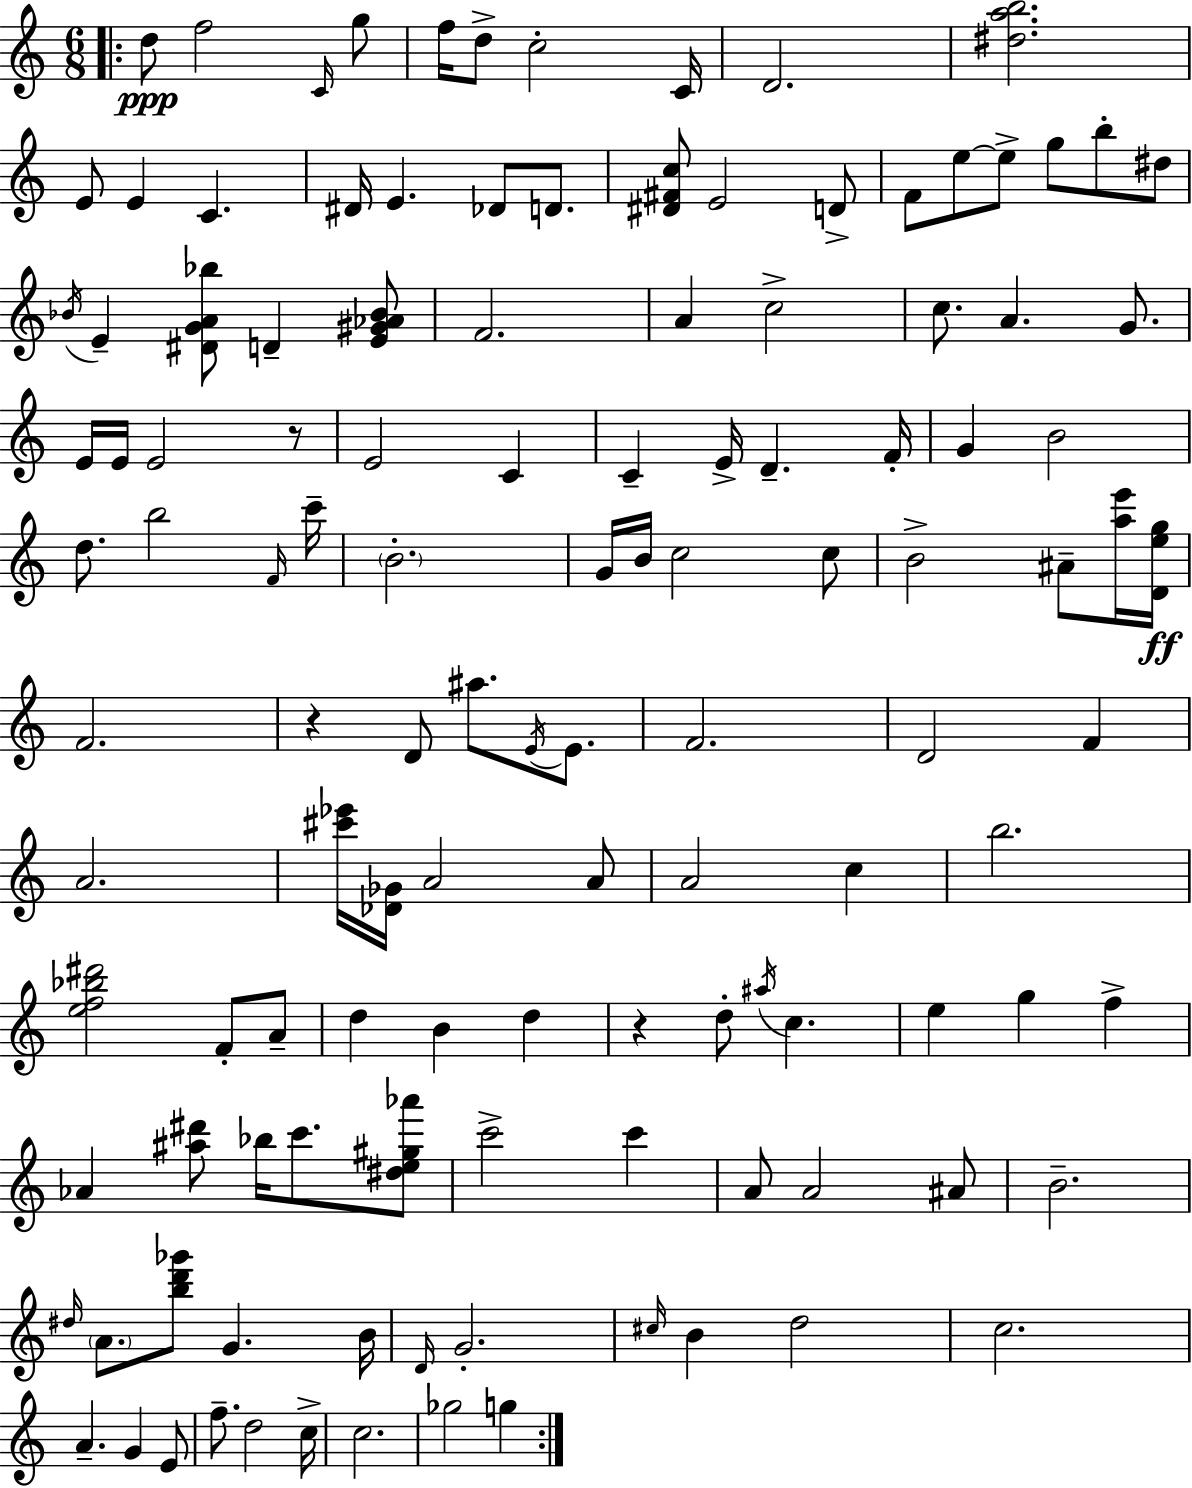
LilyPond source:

{
  \clef treble
  \numericTimeSignature
  \time 6/8
  \key a \minor
  \repeat volta 2 { \bar ".|:" d''8\ppp f''2 \grace { c'16 } g''8 | f''16 d''8-> c''2-. c'16 | d'2. | <dis'' a'' b''>2. | \break e'8 e'4 c'4. | dis'16 e'4. des'8 d'8. | <dis' fis' c''>8 e'2 d'8-> | f'8 e''8~ e''8-> g''8 b''8-. dis''8 | \break \acciaccatura { bes'16 } e'4-- <dis' g' a' bes''>8 d'4-- <e' gis' aes' bes'>8 | f'2. | a'4 c''2-> | c''8. a'4. g'8. | \break e'16 e'16 e'2 r8 | e'2 c'4 | c'4-- e'16-> d'4.-- f'16-. | g'4 b'2 | \break d''8. b''2 \grace { f'16 } c'''16-- | \parenthesize b'2.-. | g'16 b'16 c''2 c''8 | b'2-> ais'8-- <a'' e'''>16 <d' e'' g''>16\ff | \break f'2. | r4 d'8 ais''8. \acciaccatura { e'16 } e'8. | f'2. | d'2 f'4 | \break a'2. | <cis''' ees'''>16 <des' ges'>16 a'2 a'8 | a'2 c''4 | b''2. | \break <e'' f'' bes'' dis'''>2 f'8-. a'8-- | d''4 b'4 d''4 | r4 d''8-. \acciaccatura { ais''16 } c''4. | e''4 g''4 f''4-> | \break aes'4 <ais'' dis'''>8 bes''16 c'''8. <dis'' e'' gis'' aes'''>8 | c'''2-> c'''4 | a'8 a'2 ais'8 | b'2.-- | \break \grace { dis''16 } \parenthesize a'8. <b'' d''' ges'''>8 g'4. b'16 | \grace { d'16 } g'2.-. | \grace { cis''16 } b'4 d''2 | c''2. | \break a'4.-- g'4 e'8 | f''8.-- d''2 c''16-> | c''2. | ges''2 g''4 | \break }
}